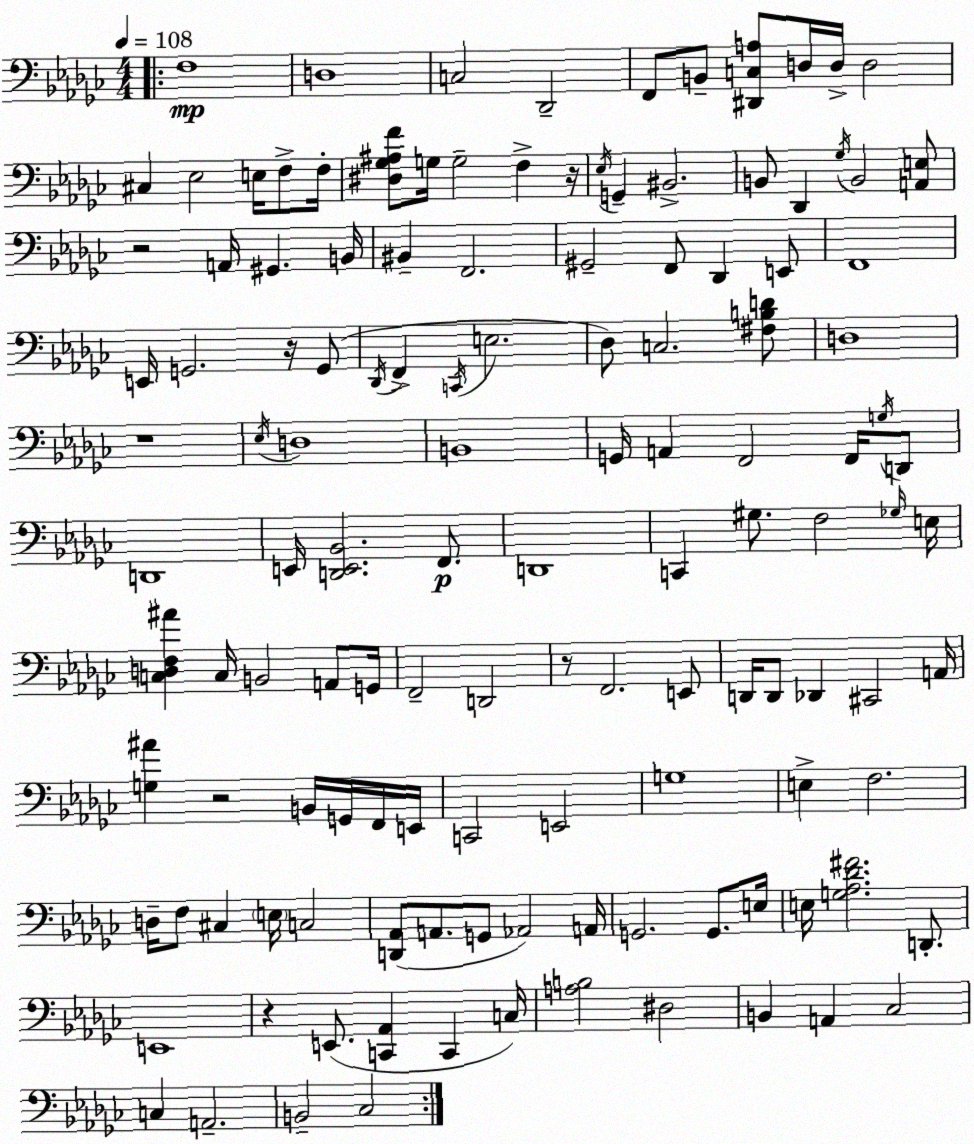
X:1
T:
M:4/4
L:1/8
Q:1/4=108
K:Ebm clef=bass
|: !mp!F,8 | =D,8 | =C,4 !tenuto!D,,4 | F,, !tenuto!=B,, [^D,,=C,=A,] =D,/2 !accent!=D,/2 =D,4 |
^C,2 E,4 =E,/2 !accent!F, .F,/2 | [^D,G,^A,F] =G,/2 !tenuto!=G,4 !accent!F,2 z/2 | {/E,/2} !tenuto!=G,,2 !accent!^B,,6 | =B,, D,,2 {/G,/2} =B,,4 [=A,,=E,] |
z4 =A,,/2 ^G,,3 =B,,/2 | !tenuto!^B,,2 F,,6 | !tenuto!^G,,4 F,, D,,2 =E,, | F,,8 |
=E,,/2 =G,,6 z/2 (=G,, | {/D,,/2} !accent!F,,2 {/=C,,/2} =E,6 | D,) =C,6 [^F,=B,=D] | =D,8 |
z8 | {/E,/2} =D,8 | =B,,8 | =G,,/2 =A,,2 F,,4 F,,/2 {/=G,/2} =D,, |
=D,,8 | =E,,/2 [=D,,=E,,B,,]6 !p!F,,3/2 | =D,,8 | =C,,2 ^G,3/2 F,4 {_G,/2} =E,/2 |
[=C,=D,F,^A]2 =C,/2 =B,,4 =A,, =G,,/2 | !tenuto!F,,4 =D,,4 | z F,,6 =E,, | =D,,/2 =D,, _D,,2 ^C,,4 =A,,/2 |
[=G,^A]2 z4 =B,,/2 =G,,/2 F,,/2 =E,,/2 | =C,,4 =E,,4 | =G,8 | !accent!=E,2 F,6 |
!tenuto!=D,/2 F, ^C,2 =E,/2 =C,4 | ([=D,,A,,] =A,,3/2 =G,, _A,,4) =A,,/2 | =G,,6 =G,,3/2 =E,/2 | =E,/2 [=G,A,D^F]6 .=D,,3/2 |
=E,,8 | z2 (=E,,3/2 [=C,,A,,]2 =C,,2 =C,/2) | [=A,=B,]4 ^D,4 | =B,,2 =A,,2 C,4 |
=C,2 !tenuto!=A,,6 | !tenuto!=B,,4 C,4 :|